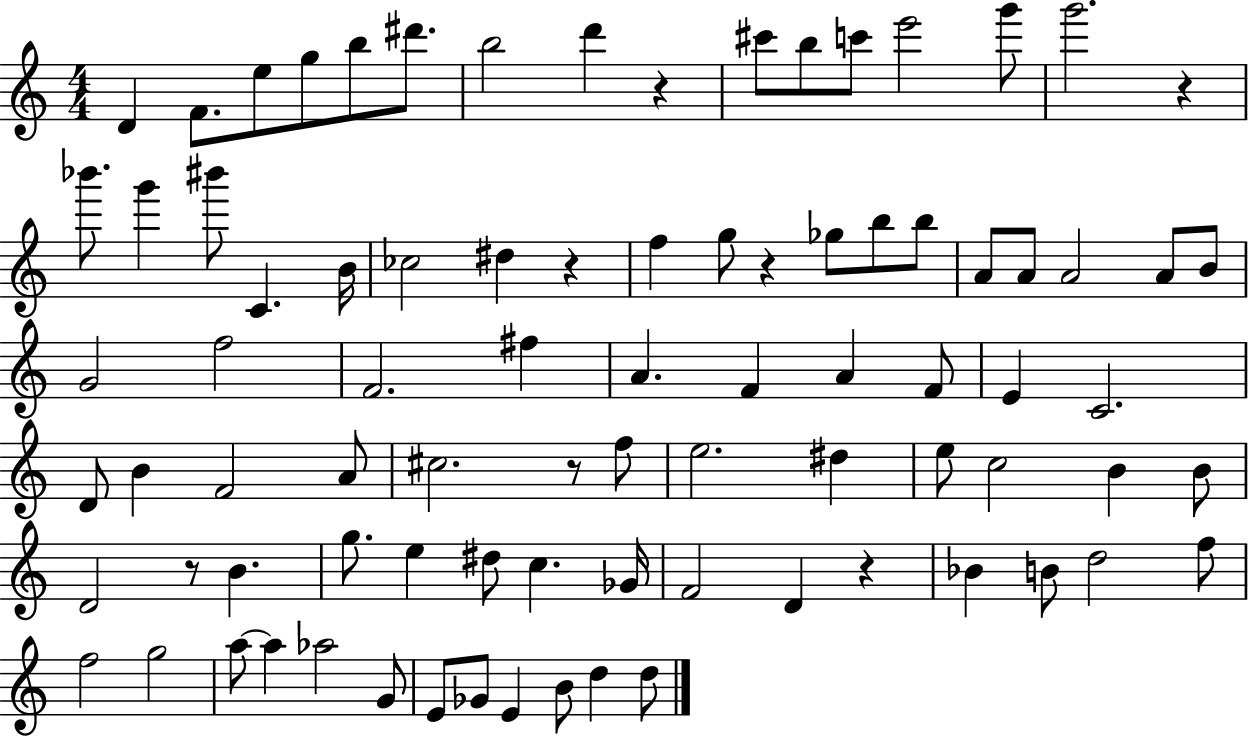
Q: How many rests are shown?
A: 7